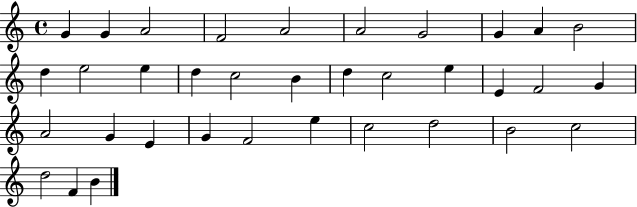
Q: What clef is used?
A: treble